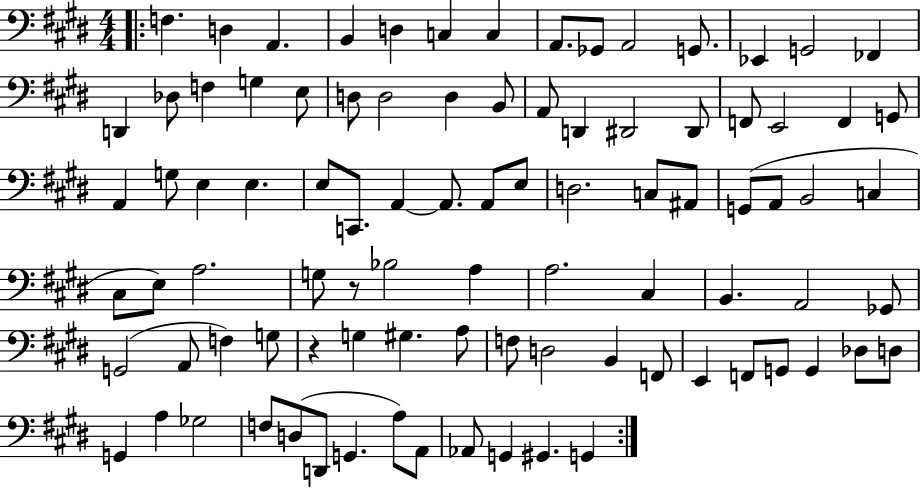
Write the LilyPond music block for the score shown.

{
  \clef bass
  \numericTimeSignature
  \time 4/4
  \key e \major
  \repeat volta 2 { \bar ".|:" f4. d4 a,4. | b,4 d4 c4 c4 | a,8. ges,8 a,2 g,8. | ees,4 g,2 fes,4 | \break d,4 des8 f4 g4 e8 | d8 d2 d4 b,8 | a,8 d,4 dis,2 dis,8 | f,8 e,2 f,4 g,8 | \break a,4 g8 e4 e4. | e8 c,8. a,4~ a,8. a,8 e8 | d2. c8 ais,8 | g,8( a,8 b,2 c4 | \break cis8 e8) a2. | g8 r8 bes2 a4 | a2. cis4 | b,4. a,2 ges,8 | \break g,2( a,8 f4) g8 | r4 g4 gis4. a8 | f8 d2 b,4 f,8 | e,4 f,8 g,8 g,4 des8 d8 | \break g,4 a4 ges2 | f8 d8( d,8 g,4. a8) a,8 | aes,8 g,4 gis,4. g,4 | }
}